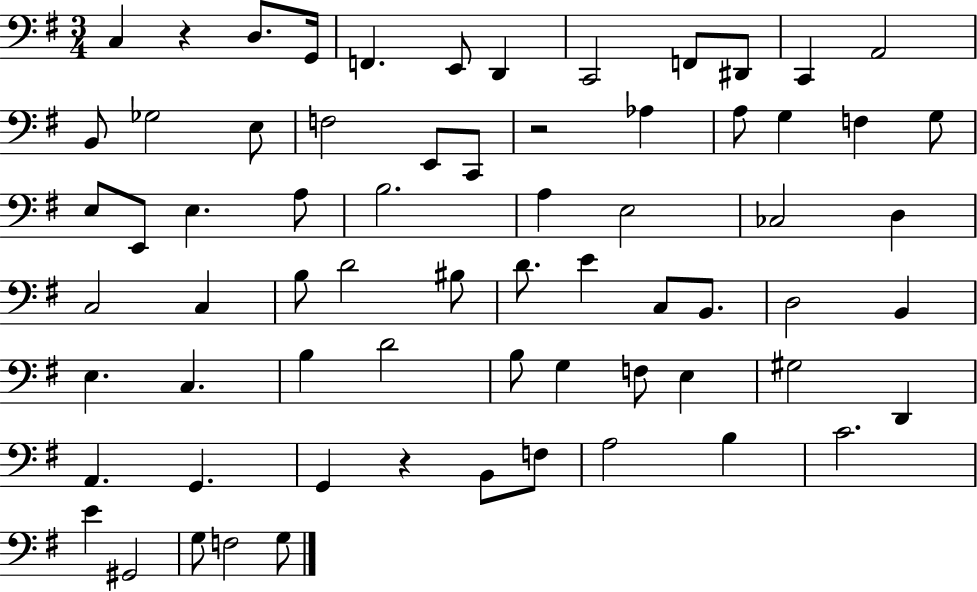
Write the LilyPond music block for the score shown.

{
  \clef bass
  \numericTimeSignature
  \time 3/4
  \key g \major
  c4 r4 d8. g,16 | f,4. e,8 d,4 | c,2 f,8 dis,8 | c,4 a,2 | \break b,8 ges2 e8 | f2 e,8 c,8 | r2 aes4 | a8 g4 f4 g8 | \break e8 e,8 e4. a8 | b2. | a4 e2 | ces2 d4 | \break c2 c4 | b8 d'2 bis8 | d'8. e'4 c8 b,8. | d2 b,4 | \break e4. c4. | b4 d'2 | b8 g4 f8 e4 | gis2 d,4 | \break a,4. g,4. | g,4 r4 b,8 f8 | a2 b4 | c'2. | \break e'4 gis,2 | g8 f2 g8 | \bar "|."
}